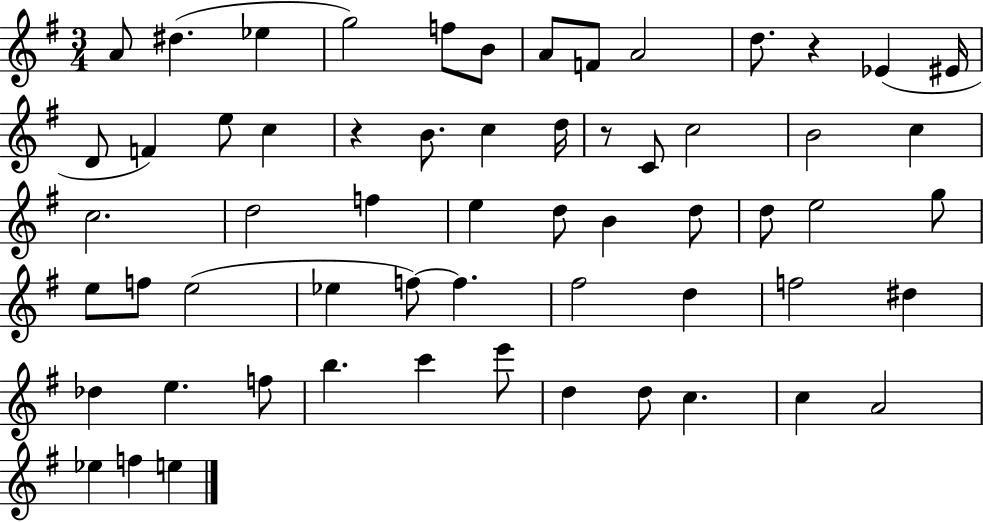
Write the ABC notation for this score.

X:1
T:
M:3/4
L:1/8
K:G
A (^d3 _e2 | g4) =f B | A =F A4 | d3/2 z2 (_E2 ^E/2 |
D =F2) e c2 | z2 B3/2 c2 d/2 | z C c4 | B4 c2 |
c6 | d4 =f2 | e2 d B2 d | d e4 g |
e =f (e4 | _e2 =f-) =f3 | f4 d2 | =f4 ^d2 |
_d2 e3 =f | b3 c'2 e' | d2 d c3 | c2 A4 |
_e2 =f2 =e2 |]